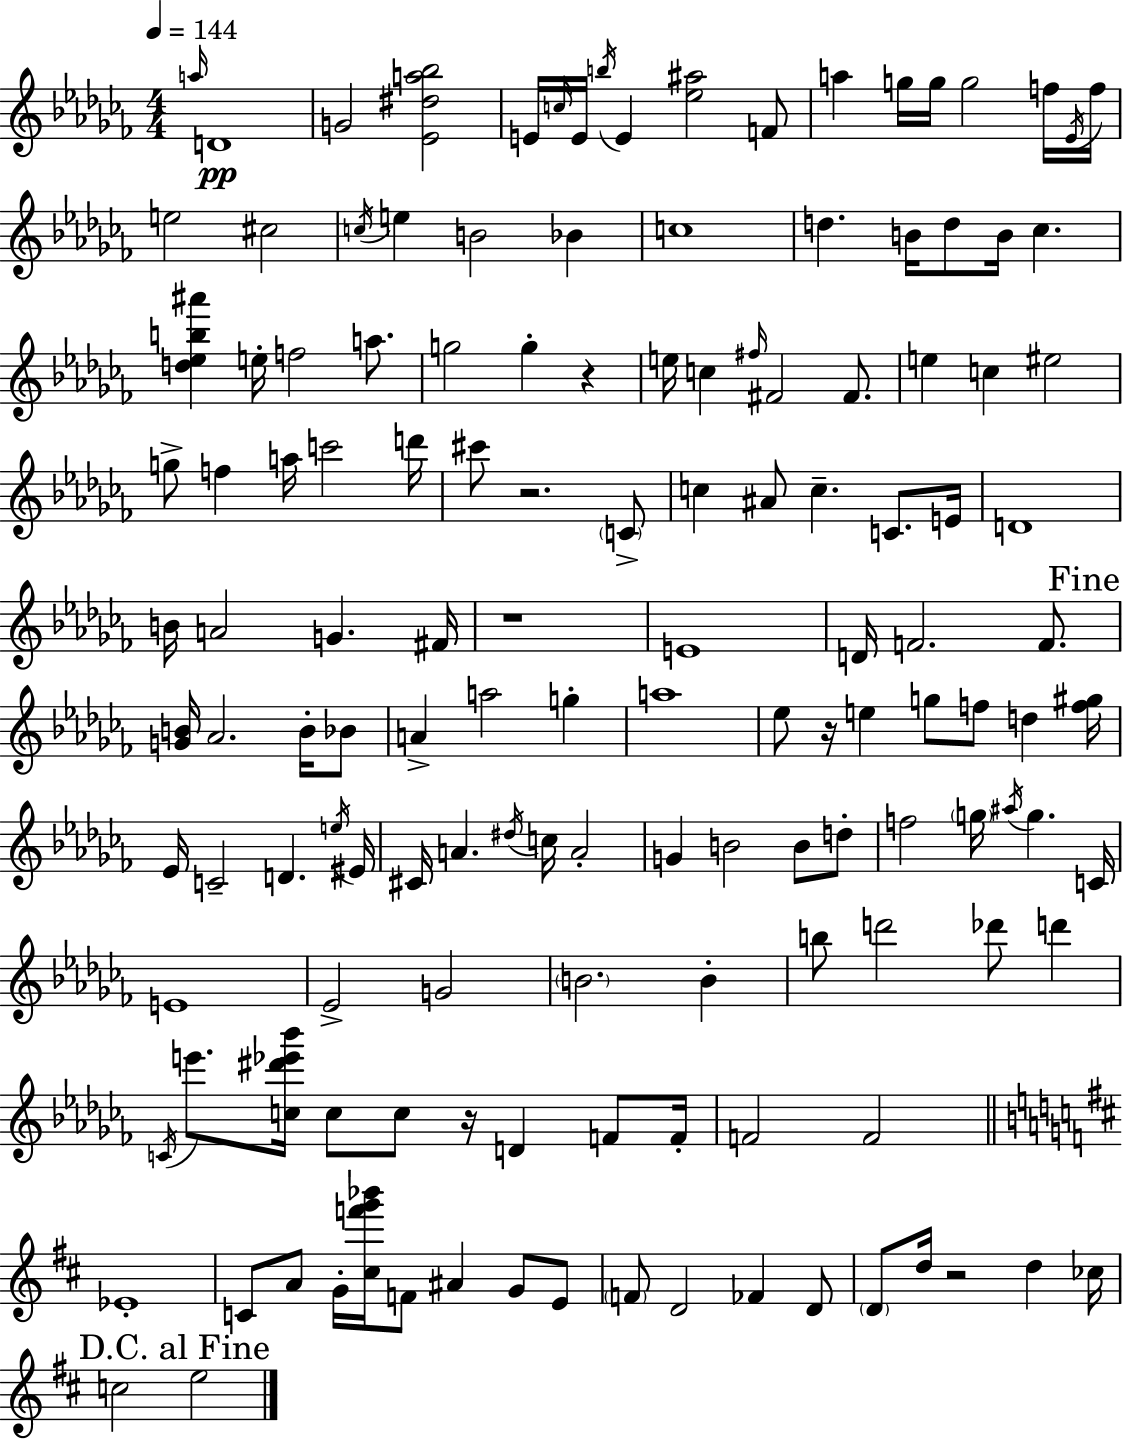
{
  \clef treble
  \numericTimeSignature
  \time 4/4
  \key aes \minor
  \tempo 4 = 144
  \grace { a''16 }\pp d'1 | g'2 <ees' dis'' a'' bes''>2 | e'16 \grace { c''16 } e'16 \acciaccatura { b''16 } e'4 <ees'' ais''>2 f'8 | a''4 g''16 g''16 g''2 f''16 \acciaccatura { ees'16 } f''16 | \break e''2 cis''2 | \acciaccatura { c''16 } e''4 b'2 bes'4 | c''1 | d''4. b'16 d''8 b'16 ces''4. | \break <d'' ees'' b'' ais'''>4 e''16-. f''2 a''8. | g''2 g''4-. r4 | e''16 c''4 \grace { fis''16 } fis'2 fis'8. | e''4 c''4 eis''2 | \break g''8-> f''4 a''16 c'''2 d'''16 | cis'''8 r2. \parenthesize c'8-> | c''4 ais'8 c''4.-- c'8. e'16 | d'1 | \break b'16 a'2 g'4. fis'16 | r1 | e'1 | d'16 f'2. f'8. | \break \once \override Score.RehearsalMark.break-visibility = #begin-of-line-invisible \once \override Score.RehearsalMark.self-alignment-X = #RIGHT \mark "Fine" <g' b'>16 aes'2. b'16-. bes'8 | a'4-> a''2 g''4-. | a''1 | ees''8 r16 e''4 g''8 f''8 d''4 <f'' gis''>16 | \break ees'16 c'2-- d'4. \acciaccatura { e''16 } eis'16 | cis'16 a'4. \acciaccatura { dis''16 } c''16 a'2-. | g'4 b'2 b'8 d''8-. | f''2 \parenthesize g''16 \acciaccatura { ais''16 } g''4. c'16 | \break e'1 | ees'2-> g'2 | \parenthesize b'2. b'4-. | b''8 d'''2 des'''8 d'''4 | \break \acciaccatura { c'16 } e'''8. <c'' dis''' ees''' bes'''>16 c''8 c''8 r16 d'4 f'8 f'16-. | f'2 f'2 | \bar "||" \break \key d \major ees'1-. | c'8 a'8 g'16-. <cis'' f''' g''' bes'''>16 f'8 ais'4 g'8 e'8 | \parenthesize f'8 d'2 fes'4 d'8 | \parenthesize d'8 d''16 r2 d''4 ces''16 | \break c''2 e''2 | \once \override Score.RehearsalMark.break-visibility = #begin-of-line-invisible \once \override Score.RehearsalMark.self-alignment-X = #RIGHT \mark "D.C. al Fine" \bar "|."
}